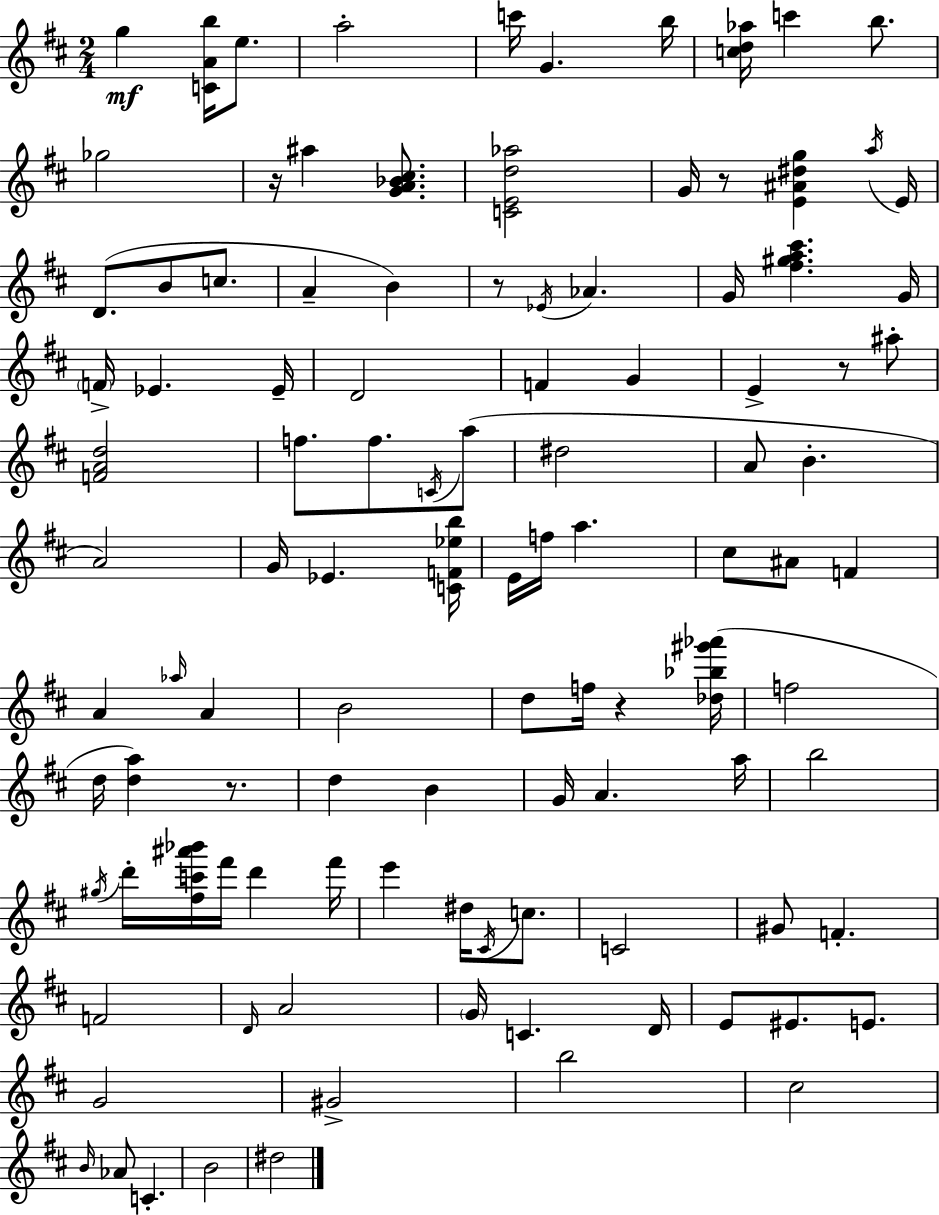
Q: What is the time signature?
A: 2/4